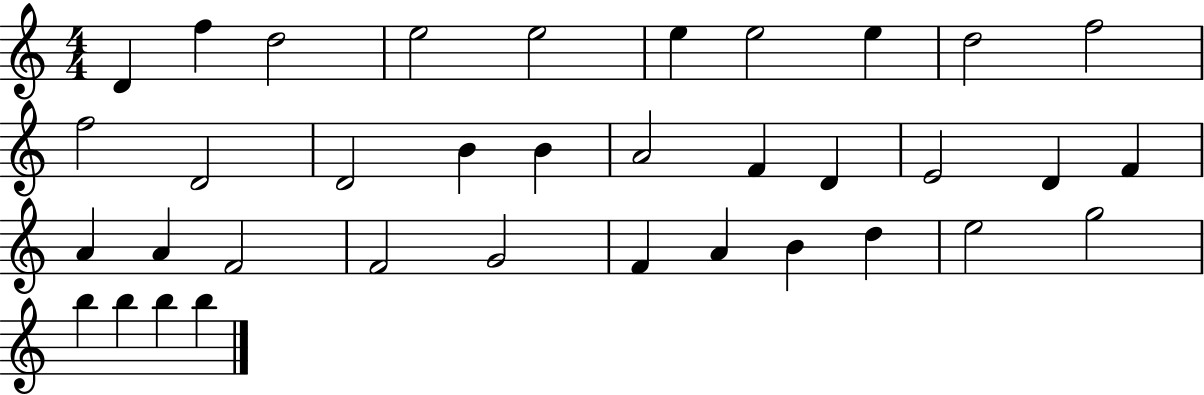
D4/q F5/q D5/h E5/h E5/h E5/q E5/h E5/q D5/h F5/h F5/h D4/h D4/h B4/q B4/q A4/h F4/q D4/q E4/h D4/q F4/q A4/q A4/q F4/h F4/h G4/h F4/q A4/q B4/q D5/q E5/h G5/h B5/q B5/q B5/q B5/q